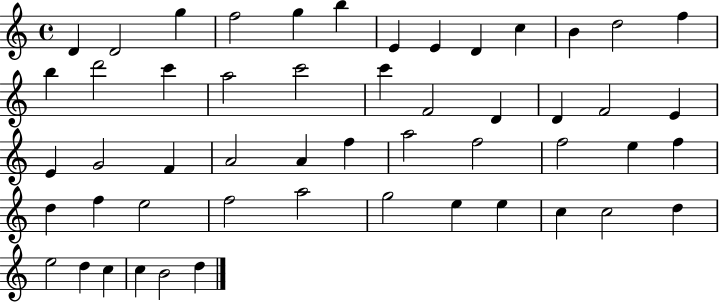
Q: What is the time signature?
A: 4/4